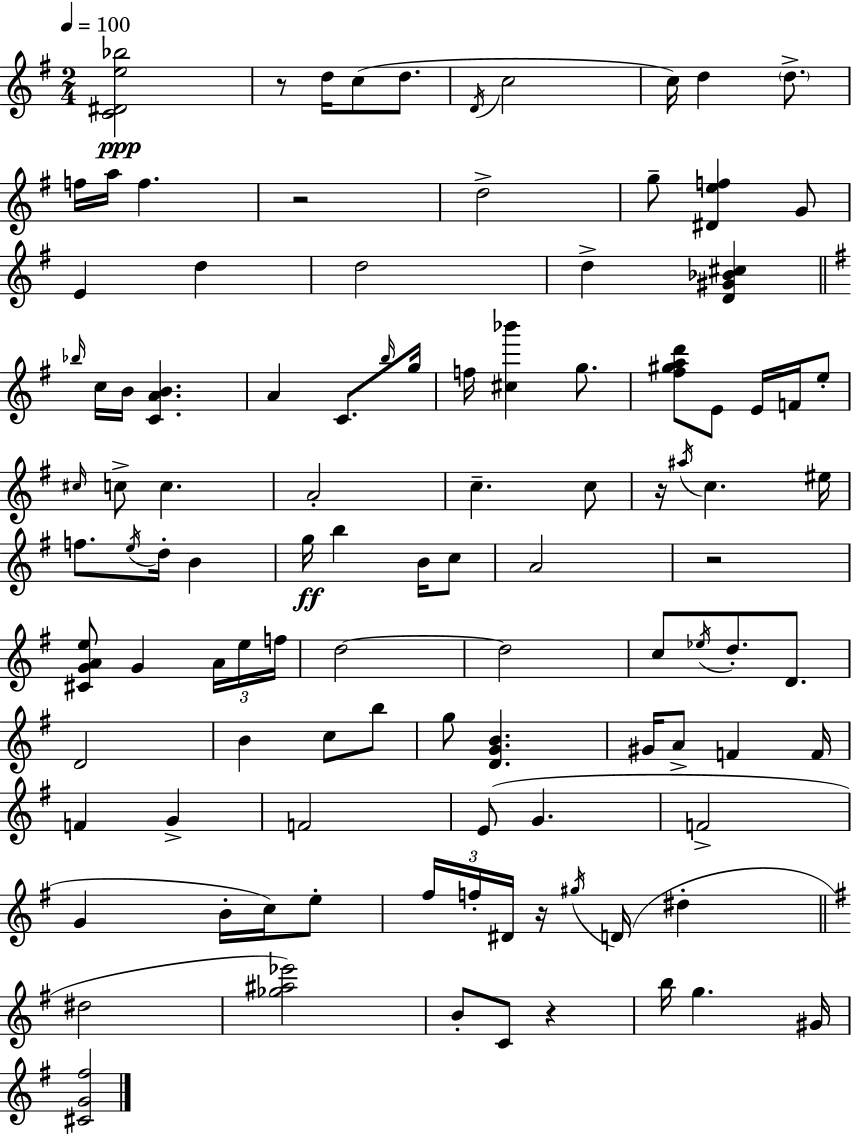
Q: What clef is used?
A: treble